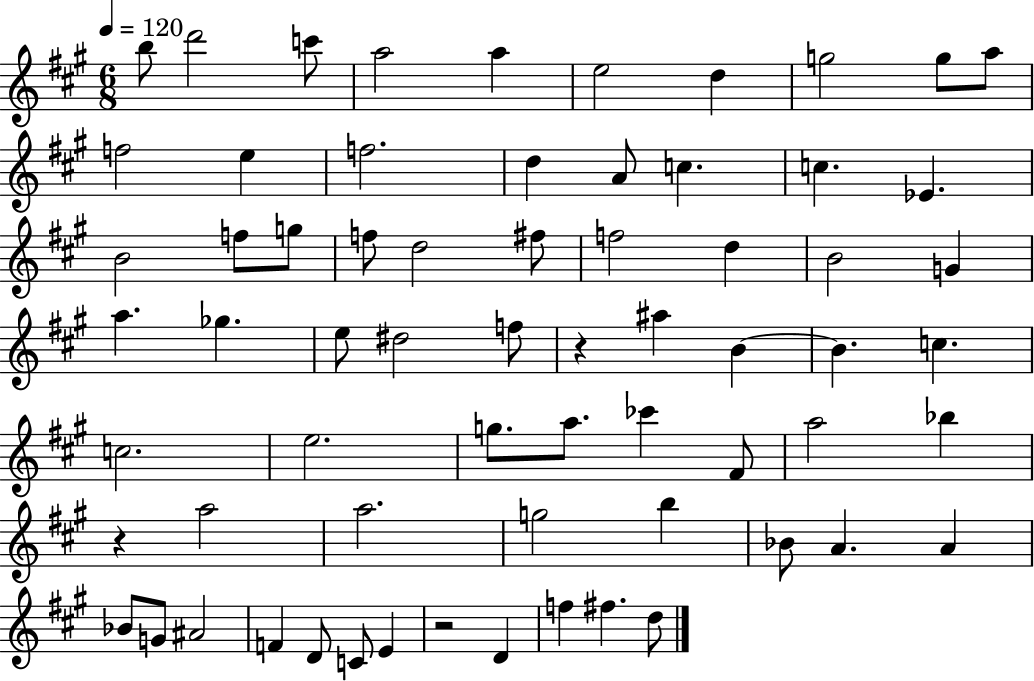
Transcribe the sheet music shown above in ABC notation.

X:1
T:
M:6/8
L:1/8
Q:1/4=120
K:A
b d'4 =c' | a4 a2 | e4 d2 | =g4 =g a |
=f4 e2 | =f6 | d2 A =c3 | =c3 _E3 |
B4 =f =g | =f d4 ^f | =f4 d2 | B4 =G2 |
a3 _g3 | e ^d4 =f | z2 ^a2 B2- | B3 =c3 |
=c6 | e6 | =g3/2 a3/2 _c'2 F | a4 _b2 |
z2 a4 | a6 | =g4 b2 | _B A3 A2 |
_B =G ^A4 | =F2 D =C E2 | z4 D2 | =f2 ^f3 d |]